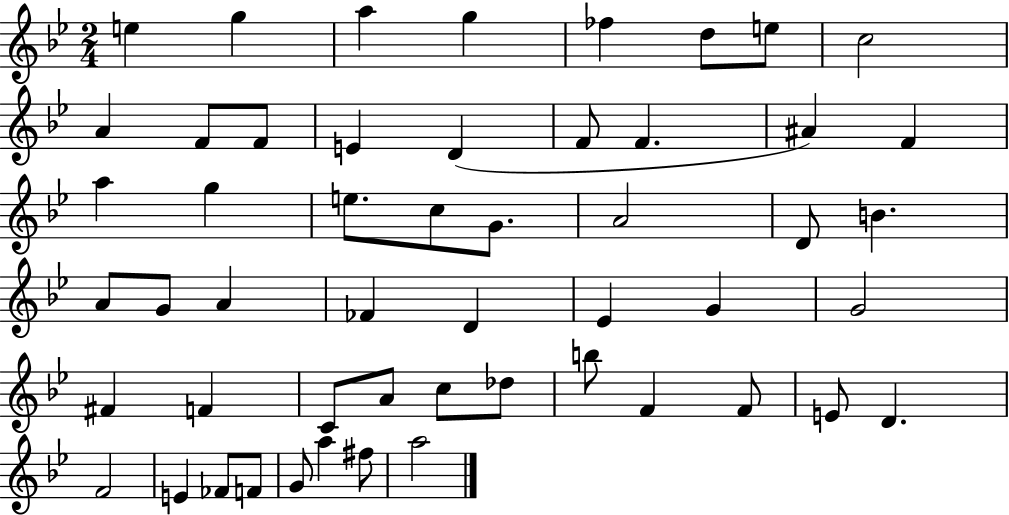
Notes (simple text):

E5/q G5/q A5/q G5/q Fb5/q D5/e E5/e C5/h A4/q F4/e F4/e E4/q D4/q F4/e F4/q. A#4/q F4/q A5/q G5/q E5/e. C5/e G4/e. A4/h D4/e B4/q. A4/e G4/e A4/q Fb4/q D4/q Eb4/q G4/q G4/h F#4/q F4/q C4/e A4/e C5/e Db5/e B5/e F4/q F4/e E4/e D4/q. F4/h E4/q Fb4/e F4/e G4/e A5/q F#5/e A5/h